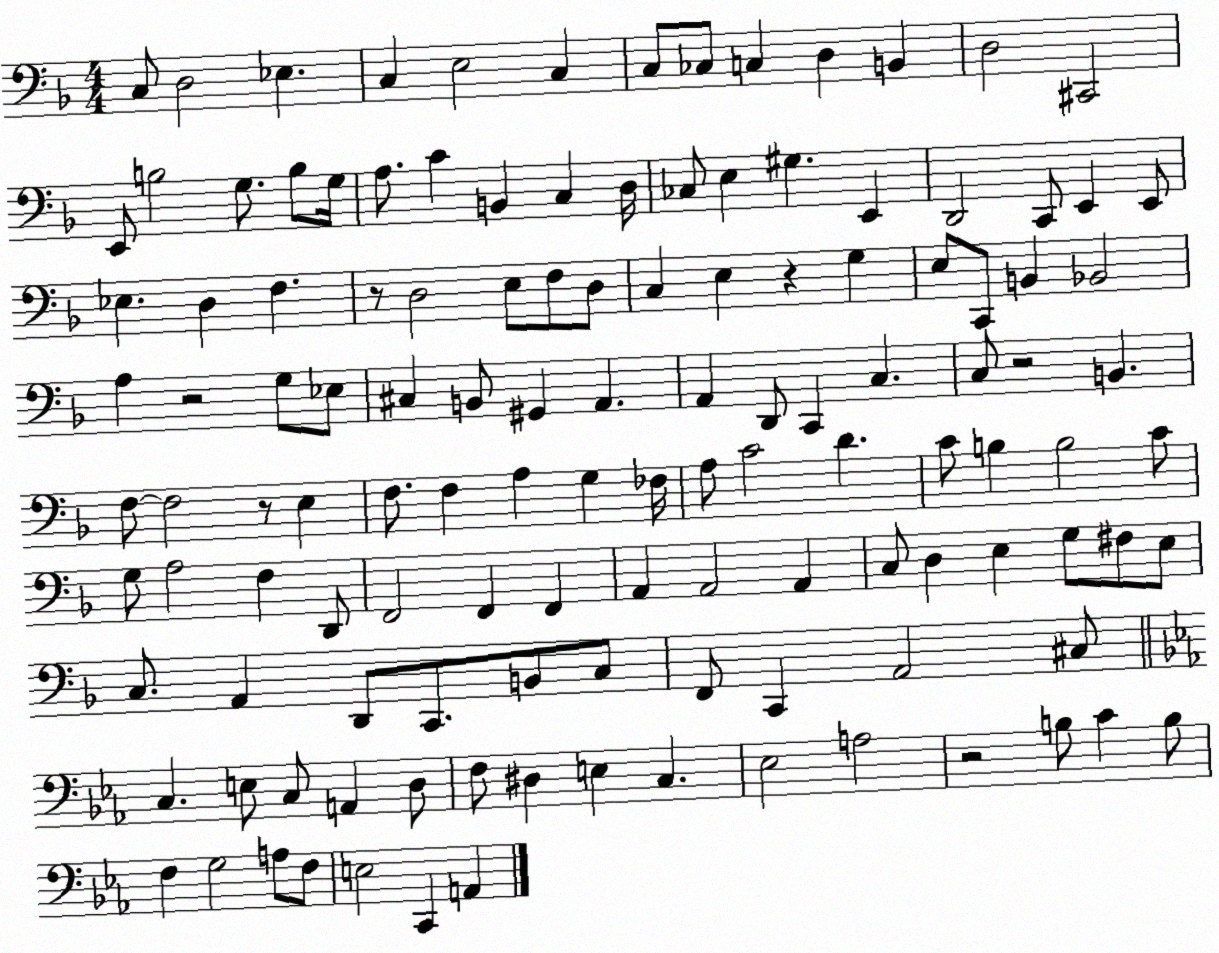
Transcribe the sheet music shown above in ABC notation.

X:1
T:
M:4/4
L:1/8
K:F clef=bass
C, D,4 _E,3 | C,2 E,4 C,2 | C, _C, =C,2 D,2 =B,,2 | D,4 ^C,,4 |
E,, =B,4 G,3/2 =B, G,/2 | A,3/2 C2 =B,,2 C,2 D,/2 | _C, E,2 ^G,3 E,,2 | D,,4 C,, E,,2 E,, |
_E,3 D,2 F,3 | z D,4 E, F, D, | C,2 E,2 z2 G,2 | E, C,, =B,,2 _B,,4 |
A,2 z4 G, _E, | ^C,2 =B,, ^G,,2 A,,3 | A,,2 D,, C,,2 C,3 | C, z4 =B,,3 |
F,- F,4 z E,2 | F,3/2 F,2 A,2 G,2 _F,/2 | A, C4 D3 | C =B,2 =B,4 C |
G, A,4 F,2 D,, | F,,4 F,,2 F,,2 | A,,2 A,,4 A,,2 | C, D,2 E,2 G, ^F, E, |
C,3/2 A,,2 D,, C,,3/2 =B,, C, | F,, C,,2 A,,4 ^C, ||
K:Eb clef=bass
C,3 =E, C, =A,,2 D, | F, ^D,2 =E,2 C,3 | E,4 =A,4 | z4 =B, C2 =B, |
F,2 G,4 =A, F, | =E,4 C,,2 =A,,2 |]